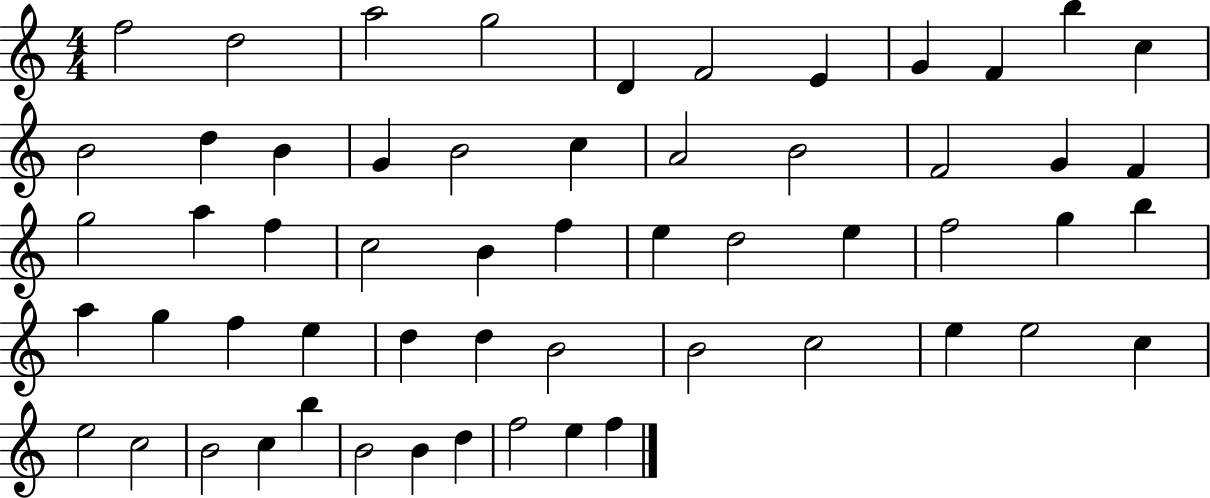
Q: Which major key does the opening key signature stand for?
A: C major